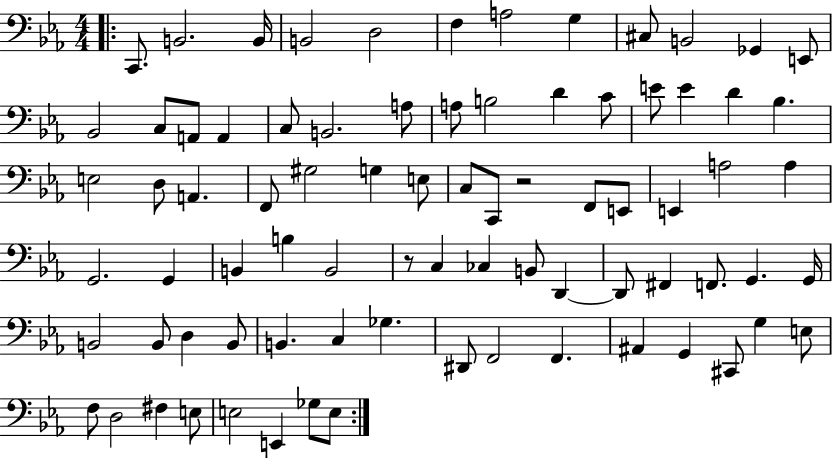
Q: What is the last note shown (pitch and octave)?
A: E3